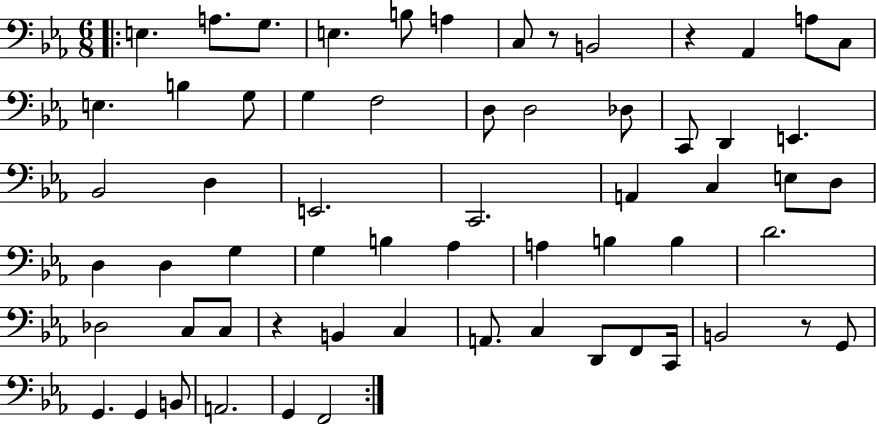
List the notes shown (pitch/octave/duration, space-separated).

E3/q. A3/e. G3/e. E3/q. B3/e A3/q C3/e R/e B2/h R/q Ab2/q A3/e C3/e E3/q. B3/q G3/e G3/q F3/h D3/e D3/h Db3/e C2/e D2/q E2/q. Bb2/h D3/q E2/h. C2/h. A2/q C3/q E3/e D3/e D3/q D3/q G3/q G3/q B3/q Ab3/q A3/q B3/q B3/q D4/h. Db3/h C3/e C3/e R/q B2/q C3/q A2/e. C3/q D2/e F2/e C2/s B2/h R/e G2/e G2/q. G2/q B2/e A2/h. G2/q F2/h